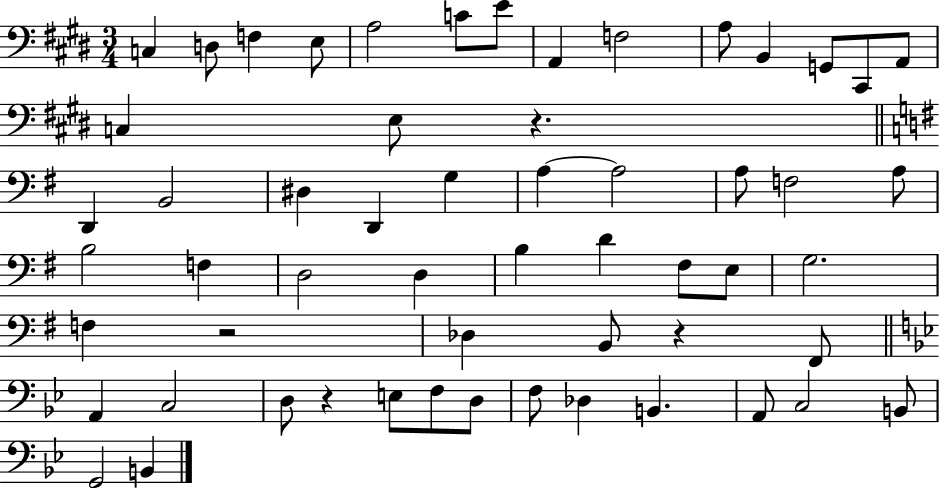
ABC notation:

X:1
T:
M:3/4
L:1/8
K:E clef=bass
=C,2 =D, =F,2 E, | A,4 =C E | A,,2 =F,4 | A, B,,2 =G,, C,, A,, |
=C,2 E, z3 ||
K:Em clef=bass
D,,2 B,,4 | ^D,2 =D,,2 G,2 | A,2- A,4 | A, =F,4 A, |
B,4 =F,2 | D,4 D,2 | B,2 D2 F, E, | G,6 |
=F,2 z4 | _D,2 B,, z2 F,, ||
K:Bb clef=bass
A,,2 C,4 | D, z2 =E, F, D, | F, _D,2 =B,,3 | A,, C,4 =B,, |
G,,4 =B,,2 |]